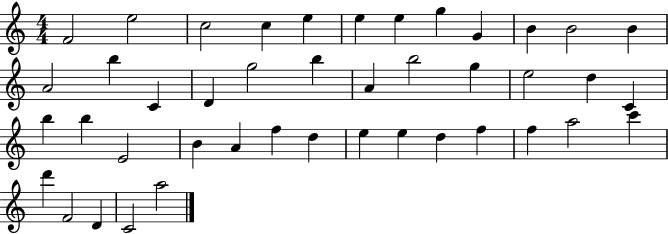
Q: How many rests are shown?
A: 0